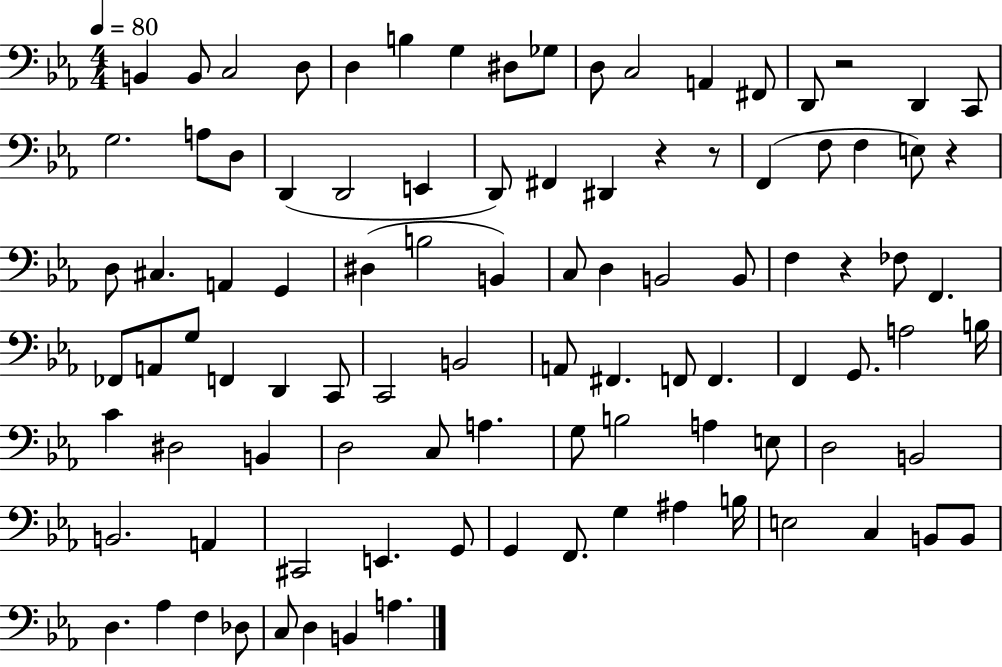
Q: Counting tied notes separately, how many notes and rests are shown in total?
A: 98